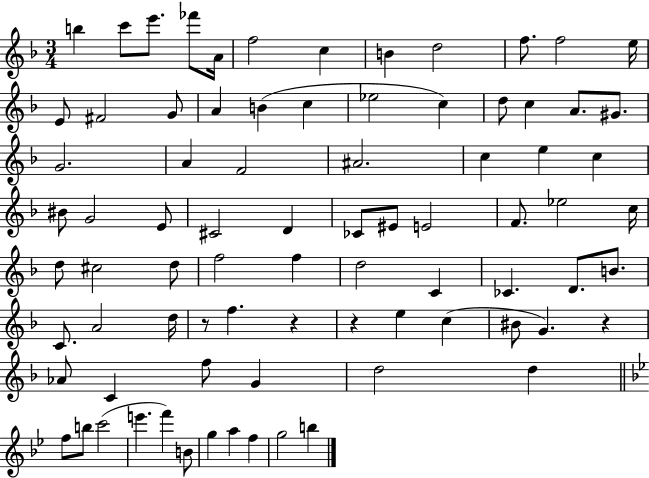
{
  \clef treble
  \numericTimeSignature
  \time 3/4
  \key f \major
  b''4 c'''8 e'''8. fes'''8 a'16 | f''2 c''4 | b'4 d''2 | f''8. f''2 e''16 | \break e'8 fis'2 g'8 | a'4 b'4( c''4 | ees''2 c''4) | d''8 c''4 a'8. gis'8. | \break g'2. | a'4 f'2 | ais'2. | c''4 e''4 c''4 | \break bis'8 g'2 e'8 | cis'2 d'4 | ces'8 eis'8 e'2 | f'8. ees''2 c''16 | \break d''8 cis''2 d''8 | f''2 f''4 | d''2 c'4 | ces'4. d'8. b'8. | \break c'8. a'2 d''16 | r8 f''4. r4 | r4 e''4 c''4( | bis'8 g'4.) r4 | \break aes'8 c'4 f''8 g'4 | d''2 d''4 | \bar "||" \break \key g \minor f''8 b''8 c'''2( | e'''4. f'''4) b'8 | g''4 a''4 f''4 | g''2 b''4 | \break \bar "|."
}